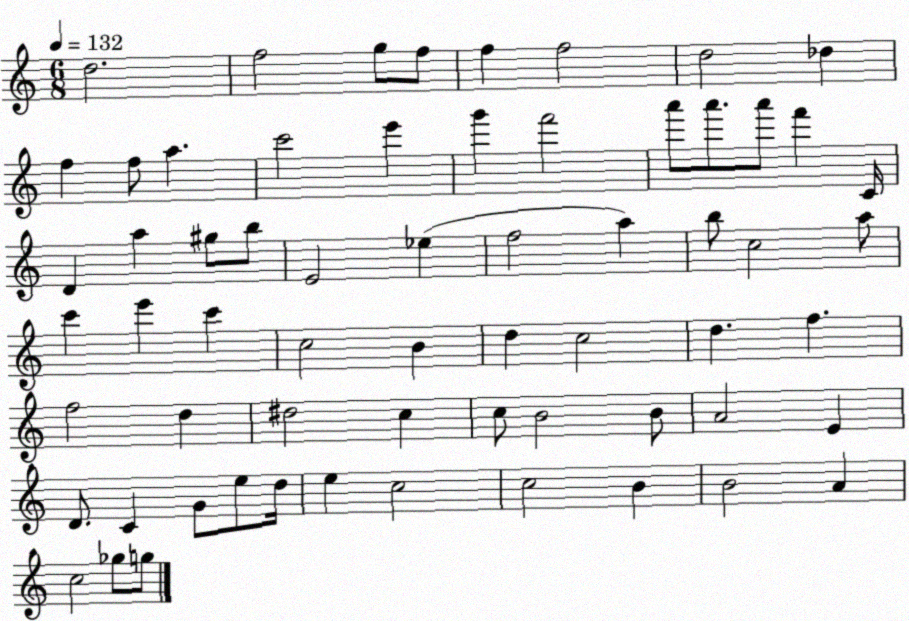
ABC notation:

X:1
T:
M:6/8
L:1/8
Q:1/4=132
K:C
d6 | f4 g f | f2 f4 | d4 _d2 |
f2 f a3 | c'4 e'2 | g'2 f'4 | a' a'3/2 a' f'2 C/2 |
D2 a2 ^g b | E4 (_e2 | f4 a2) | b c4 a |
c'2 e'2 c'2 | c4 B2 | d2 c4 | d3 f3 |
f4 d2 | ^d4 c2 | c B4 B | A4 E2 |
D3/2 C2 G e d/2 | e2 c4 | c4 B2 | B4 A2 |
c4 _g =g |]